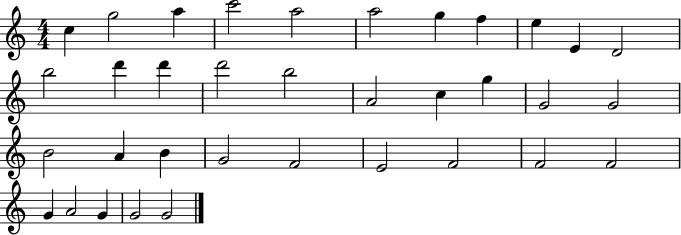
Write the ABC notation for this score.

X:1
T:
M:4/4
L:1/8
K:C
c2 g4 a2 | c'4 a4 | a4 g2 f2 | e2 E2 D4 |
b4 d'2 d'2 | d'4 b4 | A4 c2 g2 | G4 G4 |
B4 A2 B2 | G4 F4 | E4 F4 | F4 F4 |
G2 A4 G2 | G4 G4 |]